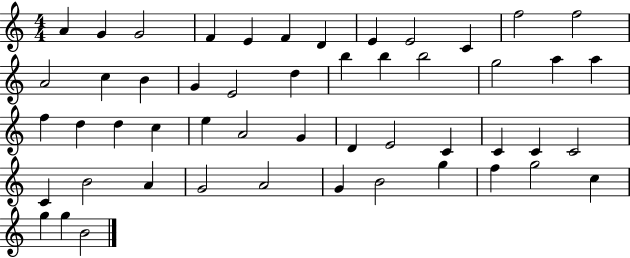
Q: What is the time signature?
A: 4/4